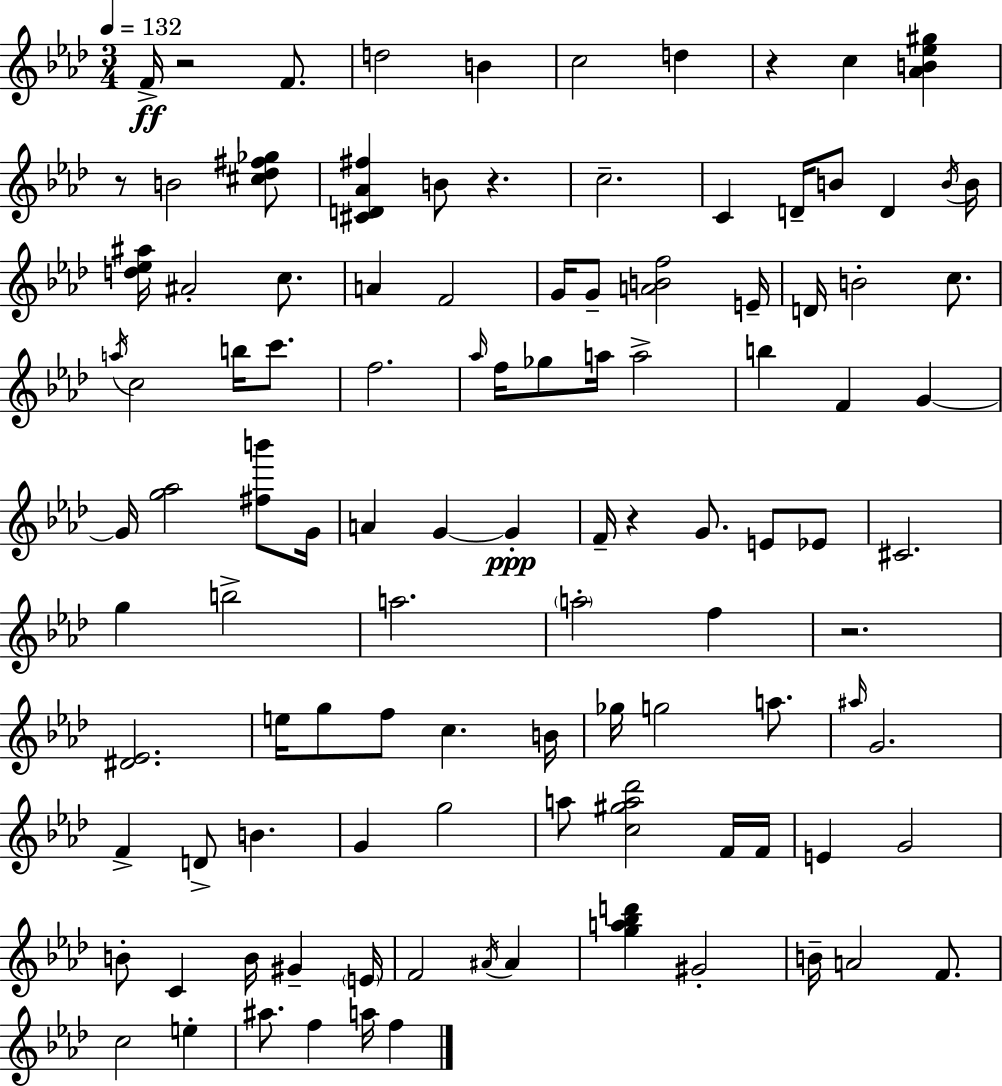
X:1
T:
M:3/4
L:1/8
Q:1/4=132
K:Ab
!ff!!accent!F/2 z4 F3/2 | =d4 =B2 | c4 =d2 | z2 c2 [A=Be^g]2 |
z =B4 [^cd^f_g] | [^C=DA^f]2 =B z3 | !tenuto!c6 | C2 !tenuto!=D/2 =B =D2 {/=B/2} =B/2 |
[=de^a]/2 .^A4 c3/2 | =A2 F4 | G/2 !tenuto!G [=A=Bf]4 !tenuto!=E/2 | =D/2 .=B4 c3/2 |
{/=a/2} c4 =b/2 c'3/2 | f6 | {a/2} f/2 _g =a/2 !accent!=a4 | =b2 F2 G2- |
G/2 [ga]4 [^f=b'] G/2 | =A2 G2- !ppp!.G2 | !tenuto!F/2 z2 G3/2 =E _E | ^C6 |
g2 !accent!=b4 | =a6 | .=a4 f2 | z6 |
[^DE]6 | =e/2 g f c3 =B/2 | _g/2 =g4 =a3/2 | {^a/2} G6 |
!accent!F2 !accent!=D =B3 | G2 g4 | =a [c^g=ad']4 F/2 F/2 | =E2 G4 |
.=B C2 =B/2 !tenuto!^G2 =E/2 | F4 {/^A/2} ^A2 | [g=ab=d']2 .^G4 | !tenuto!=B/2 =A4 F3/2 |
c4 .=e2 | ^a3/2 f2 =a/2 f2 |]